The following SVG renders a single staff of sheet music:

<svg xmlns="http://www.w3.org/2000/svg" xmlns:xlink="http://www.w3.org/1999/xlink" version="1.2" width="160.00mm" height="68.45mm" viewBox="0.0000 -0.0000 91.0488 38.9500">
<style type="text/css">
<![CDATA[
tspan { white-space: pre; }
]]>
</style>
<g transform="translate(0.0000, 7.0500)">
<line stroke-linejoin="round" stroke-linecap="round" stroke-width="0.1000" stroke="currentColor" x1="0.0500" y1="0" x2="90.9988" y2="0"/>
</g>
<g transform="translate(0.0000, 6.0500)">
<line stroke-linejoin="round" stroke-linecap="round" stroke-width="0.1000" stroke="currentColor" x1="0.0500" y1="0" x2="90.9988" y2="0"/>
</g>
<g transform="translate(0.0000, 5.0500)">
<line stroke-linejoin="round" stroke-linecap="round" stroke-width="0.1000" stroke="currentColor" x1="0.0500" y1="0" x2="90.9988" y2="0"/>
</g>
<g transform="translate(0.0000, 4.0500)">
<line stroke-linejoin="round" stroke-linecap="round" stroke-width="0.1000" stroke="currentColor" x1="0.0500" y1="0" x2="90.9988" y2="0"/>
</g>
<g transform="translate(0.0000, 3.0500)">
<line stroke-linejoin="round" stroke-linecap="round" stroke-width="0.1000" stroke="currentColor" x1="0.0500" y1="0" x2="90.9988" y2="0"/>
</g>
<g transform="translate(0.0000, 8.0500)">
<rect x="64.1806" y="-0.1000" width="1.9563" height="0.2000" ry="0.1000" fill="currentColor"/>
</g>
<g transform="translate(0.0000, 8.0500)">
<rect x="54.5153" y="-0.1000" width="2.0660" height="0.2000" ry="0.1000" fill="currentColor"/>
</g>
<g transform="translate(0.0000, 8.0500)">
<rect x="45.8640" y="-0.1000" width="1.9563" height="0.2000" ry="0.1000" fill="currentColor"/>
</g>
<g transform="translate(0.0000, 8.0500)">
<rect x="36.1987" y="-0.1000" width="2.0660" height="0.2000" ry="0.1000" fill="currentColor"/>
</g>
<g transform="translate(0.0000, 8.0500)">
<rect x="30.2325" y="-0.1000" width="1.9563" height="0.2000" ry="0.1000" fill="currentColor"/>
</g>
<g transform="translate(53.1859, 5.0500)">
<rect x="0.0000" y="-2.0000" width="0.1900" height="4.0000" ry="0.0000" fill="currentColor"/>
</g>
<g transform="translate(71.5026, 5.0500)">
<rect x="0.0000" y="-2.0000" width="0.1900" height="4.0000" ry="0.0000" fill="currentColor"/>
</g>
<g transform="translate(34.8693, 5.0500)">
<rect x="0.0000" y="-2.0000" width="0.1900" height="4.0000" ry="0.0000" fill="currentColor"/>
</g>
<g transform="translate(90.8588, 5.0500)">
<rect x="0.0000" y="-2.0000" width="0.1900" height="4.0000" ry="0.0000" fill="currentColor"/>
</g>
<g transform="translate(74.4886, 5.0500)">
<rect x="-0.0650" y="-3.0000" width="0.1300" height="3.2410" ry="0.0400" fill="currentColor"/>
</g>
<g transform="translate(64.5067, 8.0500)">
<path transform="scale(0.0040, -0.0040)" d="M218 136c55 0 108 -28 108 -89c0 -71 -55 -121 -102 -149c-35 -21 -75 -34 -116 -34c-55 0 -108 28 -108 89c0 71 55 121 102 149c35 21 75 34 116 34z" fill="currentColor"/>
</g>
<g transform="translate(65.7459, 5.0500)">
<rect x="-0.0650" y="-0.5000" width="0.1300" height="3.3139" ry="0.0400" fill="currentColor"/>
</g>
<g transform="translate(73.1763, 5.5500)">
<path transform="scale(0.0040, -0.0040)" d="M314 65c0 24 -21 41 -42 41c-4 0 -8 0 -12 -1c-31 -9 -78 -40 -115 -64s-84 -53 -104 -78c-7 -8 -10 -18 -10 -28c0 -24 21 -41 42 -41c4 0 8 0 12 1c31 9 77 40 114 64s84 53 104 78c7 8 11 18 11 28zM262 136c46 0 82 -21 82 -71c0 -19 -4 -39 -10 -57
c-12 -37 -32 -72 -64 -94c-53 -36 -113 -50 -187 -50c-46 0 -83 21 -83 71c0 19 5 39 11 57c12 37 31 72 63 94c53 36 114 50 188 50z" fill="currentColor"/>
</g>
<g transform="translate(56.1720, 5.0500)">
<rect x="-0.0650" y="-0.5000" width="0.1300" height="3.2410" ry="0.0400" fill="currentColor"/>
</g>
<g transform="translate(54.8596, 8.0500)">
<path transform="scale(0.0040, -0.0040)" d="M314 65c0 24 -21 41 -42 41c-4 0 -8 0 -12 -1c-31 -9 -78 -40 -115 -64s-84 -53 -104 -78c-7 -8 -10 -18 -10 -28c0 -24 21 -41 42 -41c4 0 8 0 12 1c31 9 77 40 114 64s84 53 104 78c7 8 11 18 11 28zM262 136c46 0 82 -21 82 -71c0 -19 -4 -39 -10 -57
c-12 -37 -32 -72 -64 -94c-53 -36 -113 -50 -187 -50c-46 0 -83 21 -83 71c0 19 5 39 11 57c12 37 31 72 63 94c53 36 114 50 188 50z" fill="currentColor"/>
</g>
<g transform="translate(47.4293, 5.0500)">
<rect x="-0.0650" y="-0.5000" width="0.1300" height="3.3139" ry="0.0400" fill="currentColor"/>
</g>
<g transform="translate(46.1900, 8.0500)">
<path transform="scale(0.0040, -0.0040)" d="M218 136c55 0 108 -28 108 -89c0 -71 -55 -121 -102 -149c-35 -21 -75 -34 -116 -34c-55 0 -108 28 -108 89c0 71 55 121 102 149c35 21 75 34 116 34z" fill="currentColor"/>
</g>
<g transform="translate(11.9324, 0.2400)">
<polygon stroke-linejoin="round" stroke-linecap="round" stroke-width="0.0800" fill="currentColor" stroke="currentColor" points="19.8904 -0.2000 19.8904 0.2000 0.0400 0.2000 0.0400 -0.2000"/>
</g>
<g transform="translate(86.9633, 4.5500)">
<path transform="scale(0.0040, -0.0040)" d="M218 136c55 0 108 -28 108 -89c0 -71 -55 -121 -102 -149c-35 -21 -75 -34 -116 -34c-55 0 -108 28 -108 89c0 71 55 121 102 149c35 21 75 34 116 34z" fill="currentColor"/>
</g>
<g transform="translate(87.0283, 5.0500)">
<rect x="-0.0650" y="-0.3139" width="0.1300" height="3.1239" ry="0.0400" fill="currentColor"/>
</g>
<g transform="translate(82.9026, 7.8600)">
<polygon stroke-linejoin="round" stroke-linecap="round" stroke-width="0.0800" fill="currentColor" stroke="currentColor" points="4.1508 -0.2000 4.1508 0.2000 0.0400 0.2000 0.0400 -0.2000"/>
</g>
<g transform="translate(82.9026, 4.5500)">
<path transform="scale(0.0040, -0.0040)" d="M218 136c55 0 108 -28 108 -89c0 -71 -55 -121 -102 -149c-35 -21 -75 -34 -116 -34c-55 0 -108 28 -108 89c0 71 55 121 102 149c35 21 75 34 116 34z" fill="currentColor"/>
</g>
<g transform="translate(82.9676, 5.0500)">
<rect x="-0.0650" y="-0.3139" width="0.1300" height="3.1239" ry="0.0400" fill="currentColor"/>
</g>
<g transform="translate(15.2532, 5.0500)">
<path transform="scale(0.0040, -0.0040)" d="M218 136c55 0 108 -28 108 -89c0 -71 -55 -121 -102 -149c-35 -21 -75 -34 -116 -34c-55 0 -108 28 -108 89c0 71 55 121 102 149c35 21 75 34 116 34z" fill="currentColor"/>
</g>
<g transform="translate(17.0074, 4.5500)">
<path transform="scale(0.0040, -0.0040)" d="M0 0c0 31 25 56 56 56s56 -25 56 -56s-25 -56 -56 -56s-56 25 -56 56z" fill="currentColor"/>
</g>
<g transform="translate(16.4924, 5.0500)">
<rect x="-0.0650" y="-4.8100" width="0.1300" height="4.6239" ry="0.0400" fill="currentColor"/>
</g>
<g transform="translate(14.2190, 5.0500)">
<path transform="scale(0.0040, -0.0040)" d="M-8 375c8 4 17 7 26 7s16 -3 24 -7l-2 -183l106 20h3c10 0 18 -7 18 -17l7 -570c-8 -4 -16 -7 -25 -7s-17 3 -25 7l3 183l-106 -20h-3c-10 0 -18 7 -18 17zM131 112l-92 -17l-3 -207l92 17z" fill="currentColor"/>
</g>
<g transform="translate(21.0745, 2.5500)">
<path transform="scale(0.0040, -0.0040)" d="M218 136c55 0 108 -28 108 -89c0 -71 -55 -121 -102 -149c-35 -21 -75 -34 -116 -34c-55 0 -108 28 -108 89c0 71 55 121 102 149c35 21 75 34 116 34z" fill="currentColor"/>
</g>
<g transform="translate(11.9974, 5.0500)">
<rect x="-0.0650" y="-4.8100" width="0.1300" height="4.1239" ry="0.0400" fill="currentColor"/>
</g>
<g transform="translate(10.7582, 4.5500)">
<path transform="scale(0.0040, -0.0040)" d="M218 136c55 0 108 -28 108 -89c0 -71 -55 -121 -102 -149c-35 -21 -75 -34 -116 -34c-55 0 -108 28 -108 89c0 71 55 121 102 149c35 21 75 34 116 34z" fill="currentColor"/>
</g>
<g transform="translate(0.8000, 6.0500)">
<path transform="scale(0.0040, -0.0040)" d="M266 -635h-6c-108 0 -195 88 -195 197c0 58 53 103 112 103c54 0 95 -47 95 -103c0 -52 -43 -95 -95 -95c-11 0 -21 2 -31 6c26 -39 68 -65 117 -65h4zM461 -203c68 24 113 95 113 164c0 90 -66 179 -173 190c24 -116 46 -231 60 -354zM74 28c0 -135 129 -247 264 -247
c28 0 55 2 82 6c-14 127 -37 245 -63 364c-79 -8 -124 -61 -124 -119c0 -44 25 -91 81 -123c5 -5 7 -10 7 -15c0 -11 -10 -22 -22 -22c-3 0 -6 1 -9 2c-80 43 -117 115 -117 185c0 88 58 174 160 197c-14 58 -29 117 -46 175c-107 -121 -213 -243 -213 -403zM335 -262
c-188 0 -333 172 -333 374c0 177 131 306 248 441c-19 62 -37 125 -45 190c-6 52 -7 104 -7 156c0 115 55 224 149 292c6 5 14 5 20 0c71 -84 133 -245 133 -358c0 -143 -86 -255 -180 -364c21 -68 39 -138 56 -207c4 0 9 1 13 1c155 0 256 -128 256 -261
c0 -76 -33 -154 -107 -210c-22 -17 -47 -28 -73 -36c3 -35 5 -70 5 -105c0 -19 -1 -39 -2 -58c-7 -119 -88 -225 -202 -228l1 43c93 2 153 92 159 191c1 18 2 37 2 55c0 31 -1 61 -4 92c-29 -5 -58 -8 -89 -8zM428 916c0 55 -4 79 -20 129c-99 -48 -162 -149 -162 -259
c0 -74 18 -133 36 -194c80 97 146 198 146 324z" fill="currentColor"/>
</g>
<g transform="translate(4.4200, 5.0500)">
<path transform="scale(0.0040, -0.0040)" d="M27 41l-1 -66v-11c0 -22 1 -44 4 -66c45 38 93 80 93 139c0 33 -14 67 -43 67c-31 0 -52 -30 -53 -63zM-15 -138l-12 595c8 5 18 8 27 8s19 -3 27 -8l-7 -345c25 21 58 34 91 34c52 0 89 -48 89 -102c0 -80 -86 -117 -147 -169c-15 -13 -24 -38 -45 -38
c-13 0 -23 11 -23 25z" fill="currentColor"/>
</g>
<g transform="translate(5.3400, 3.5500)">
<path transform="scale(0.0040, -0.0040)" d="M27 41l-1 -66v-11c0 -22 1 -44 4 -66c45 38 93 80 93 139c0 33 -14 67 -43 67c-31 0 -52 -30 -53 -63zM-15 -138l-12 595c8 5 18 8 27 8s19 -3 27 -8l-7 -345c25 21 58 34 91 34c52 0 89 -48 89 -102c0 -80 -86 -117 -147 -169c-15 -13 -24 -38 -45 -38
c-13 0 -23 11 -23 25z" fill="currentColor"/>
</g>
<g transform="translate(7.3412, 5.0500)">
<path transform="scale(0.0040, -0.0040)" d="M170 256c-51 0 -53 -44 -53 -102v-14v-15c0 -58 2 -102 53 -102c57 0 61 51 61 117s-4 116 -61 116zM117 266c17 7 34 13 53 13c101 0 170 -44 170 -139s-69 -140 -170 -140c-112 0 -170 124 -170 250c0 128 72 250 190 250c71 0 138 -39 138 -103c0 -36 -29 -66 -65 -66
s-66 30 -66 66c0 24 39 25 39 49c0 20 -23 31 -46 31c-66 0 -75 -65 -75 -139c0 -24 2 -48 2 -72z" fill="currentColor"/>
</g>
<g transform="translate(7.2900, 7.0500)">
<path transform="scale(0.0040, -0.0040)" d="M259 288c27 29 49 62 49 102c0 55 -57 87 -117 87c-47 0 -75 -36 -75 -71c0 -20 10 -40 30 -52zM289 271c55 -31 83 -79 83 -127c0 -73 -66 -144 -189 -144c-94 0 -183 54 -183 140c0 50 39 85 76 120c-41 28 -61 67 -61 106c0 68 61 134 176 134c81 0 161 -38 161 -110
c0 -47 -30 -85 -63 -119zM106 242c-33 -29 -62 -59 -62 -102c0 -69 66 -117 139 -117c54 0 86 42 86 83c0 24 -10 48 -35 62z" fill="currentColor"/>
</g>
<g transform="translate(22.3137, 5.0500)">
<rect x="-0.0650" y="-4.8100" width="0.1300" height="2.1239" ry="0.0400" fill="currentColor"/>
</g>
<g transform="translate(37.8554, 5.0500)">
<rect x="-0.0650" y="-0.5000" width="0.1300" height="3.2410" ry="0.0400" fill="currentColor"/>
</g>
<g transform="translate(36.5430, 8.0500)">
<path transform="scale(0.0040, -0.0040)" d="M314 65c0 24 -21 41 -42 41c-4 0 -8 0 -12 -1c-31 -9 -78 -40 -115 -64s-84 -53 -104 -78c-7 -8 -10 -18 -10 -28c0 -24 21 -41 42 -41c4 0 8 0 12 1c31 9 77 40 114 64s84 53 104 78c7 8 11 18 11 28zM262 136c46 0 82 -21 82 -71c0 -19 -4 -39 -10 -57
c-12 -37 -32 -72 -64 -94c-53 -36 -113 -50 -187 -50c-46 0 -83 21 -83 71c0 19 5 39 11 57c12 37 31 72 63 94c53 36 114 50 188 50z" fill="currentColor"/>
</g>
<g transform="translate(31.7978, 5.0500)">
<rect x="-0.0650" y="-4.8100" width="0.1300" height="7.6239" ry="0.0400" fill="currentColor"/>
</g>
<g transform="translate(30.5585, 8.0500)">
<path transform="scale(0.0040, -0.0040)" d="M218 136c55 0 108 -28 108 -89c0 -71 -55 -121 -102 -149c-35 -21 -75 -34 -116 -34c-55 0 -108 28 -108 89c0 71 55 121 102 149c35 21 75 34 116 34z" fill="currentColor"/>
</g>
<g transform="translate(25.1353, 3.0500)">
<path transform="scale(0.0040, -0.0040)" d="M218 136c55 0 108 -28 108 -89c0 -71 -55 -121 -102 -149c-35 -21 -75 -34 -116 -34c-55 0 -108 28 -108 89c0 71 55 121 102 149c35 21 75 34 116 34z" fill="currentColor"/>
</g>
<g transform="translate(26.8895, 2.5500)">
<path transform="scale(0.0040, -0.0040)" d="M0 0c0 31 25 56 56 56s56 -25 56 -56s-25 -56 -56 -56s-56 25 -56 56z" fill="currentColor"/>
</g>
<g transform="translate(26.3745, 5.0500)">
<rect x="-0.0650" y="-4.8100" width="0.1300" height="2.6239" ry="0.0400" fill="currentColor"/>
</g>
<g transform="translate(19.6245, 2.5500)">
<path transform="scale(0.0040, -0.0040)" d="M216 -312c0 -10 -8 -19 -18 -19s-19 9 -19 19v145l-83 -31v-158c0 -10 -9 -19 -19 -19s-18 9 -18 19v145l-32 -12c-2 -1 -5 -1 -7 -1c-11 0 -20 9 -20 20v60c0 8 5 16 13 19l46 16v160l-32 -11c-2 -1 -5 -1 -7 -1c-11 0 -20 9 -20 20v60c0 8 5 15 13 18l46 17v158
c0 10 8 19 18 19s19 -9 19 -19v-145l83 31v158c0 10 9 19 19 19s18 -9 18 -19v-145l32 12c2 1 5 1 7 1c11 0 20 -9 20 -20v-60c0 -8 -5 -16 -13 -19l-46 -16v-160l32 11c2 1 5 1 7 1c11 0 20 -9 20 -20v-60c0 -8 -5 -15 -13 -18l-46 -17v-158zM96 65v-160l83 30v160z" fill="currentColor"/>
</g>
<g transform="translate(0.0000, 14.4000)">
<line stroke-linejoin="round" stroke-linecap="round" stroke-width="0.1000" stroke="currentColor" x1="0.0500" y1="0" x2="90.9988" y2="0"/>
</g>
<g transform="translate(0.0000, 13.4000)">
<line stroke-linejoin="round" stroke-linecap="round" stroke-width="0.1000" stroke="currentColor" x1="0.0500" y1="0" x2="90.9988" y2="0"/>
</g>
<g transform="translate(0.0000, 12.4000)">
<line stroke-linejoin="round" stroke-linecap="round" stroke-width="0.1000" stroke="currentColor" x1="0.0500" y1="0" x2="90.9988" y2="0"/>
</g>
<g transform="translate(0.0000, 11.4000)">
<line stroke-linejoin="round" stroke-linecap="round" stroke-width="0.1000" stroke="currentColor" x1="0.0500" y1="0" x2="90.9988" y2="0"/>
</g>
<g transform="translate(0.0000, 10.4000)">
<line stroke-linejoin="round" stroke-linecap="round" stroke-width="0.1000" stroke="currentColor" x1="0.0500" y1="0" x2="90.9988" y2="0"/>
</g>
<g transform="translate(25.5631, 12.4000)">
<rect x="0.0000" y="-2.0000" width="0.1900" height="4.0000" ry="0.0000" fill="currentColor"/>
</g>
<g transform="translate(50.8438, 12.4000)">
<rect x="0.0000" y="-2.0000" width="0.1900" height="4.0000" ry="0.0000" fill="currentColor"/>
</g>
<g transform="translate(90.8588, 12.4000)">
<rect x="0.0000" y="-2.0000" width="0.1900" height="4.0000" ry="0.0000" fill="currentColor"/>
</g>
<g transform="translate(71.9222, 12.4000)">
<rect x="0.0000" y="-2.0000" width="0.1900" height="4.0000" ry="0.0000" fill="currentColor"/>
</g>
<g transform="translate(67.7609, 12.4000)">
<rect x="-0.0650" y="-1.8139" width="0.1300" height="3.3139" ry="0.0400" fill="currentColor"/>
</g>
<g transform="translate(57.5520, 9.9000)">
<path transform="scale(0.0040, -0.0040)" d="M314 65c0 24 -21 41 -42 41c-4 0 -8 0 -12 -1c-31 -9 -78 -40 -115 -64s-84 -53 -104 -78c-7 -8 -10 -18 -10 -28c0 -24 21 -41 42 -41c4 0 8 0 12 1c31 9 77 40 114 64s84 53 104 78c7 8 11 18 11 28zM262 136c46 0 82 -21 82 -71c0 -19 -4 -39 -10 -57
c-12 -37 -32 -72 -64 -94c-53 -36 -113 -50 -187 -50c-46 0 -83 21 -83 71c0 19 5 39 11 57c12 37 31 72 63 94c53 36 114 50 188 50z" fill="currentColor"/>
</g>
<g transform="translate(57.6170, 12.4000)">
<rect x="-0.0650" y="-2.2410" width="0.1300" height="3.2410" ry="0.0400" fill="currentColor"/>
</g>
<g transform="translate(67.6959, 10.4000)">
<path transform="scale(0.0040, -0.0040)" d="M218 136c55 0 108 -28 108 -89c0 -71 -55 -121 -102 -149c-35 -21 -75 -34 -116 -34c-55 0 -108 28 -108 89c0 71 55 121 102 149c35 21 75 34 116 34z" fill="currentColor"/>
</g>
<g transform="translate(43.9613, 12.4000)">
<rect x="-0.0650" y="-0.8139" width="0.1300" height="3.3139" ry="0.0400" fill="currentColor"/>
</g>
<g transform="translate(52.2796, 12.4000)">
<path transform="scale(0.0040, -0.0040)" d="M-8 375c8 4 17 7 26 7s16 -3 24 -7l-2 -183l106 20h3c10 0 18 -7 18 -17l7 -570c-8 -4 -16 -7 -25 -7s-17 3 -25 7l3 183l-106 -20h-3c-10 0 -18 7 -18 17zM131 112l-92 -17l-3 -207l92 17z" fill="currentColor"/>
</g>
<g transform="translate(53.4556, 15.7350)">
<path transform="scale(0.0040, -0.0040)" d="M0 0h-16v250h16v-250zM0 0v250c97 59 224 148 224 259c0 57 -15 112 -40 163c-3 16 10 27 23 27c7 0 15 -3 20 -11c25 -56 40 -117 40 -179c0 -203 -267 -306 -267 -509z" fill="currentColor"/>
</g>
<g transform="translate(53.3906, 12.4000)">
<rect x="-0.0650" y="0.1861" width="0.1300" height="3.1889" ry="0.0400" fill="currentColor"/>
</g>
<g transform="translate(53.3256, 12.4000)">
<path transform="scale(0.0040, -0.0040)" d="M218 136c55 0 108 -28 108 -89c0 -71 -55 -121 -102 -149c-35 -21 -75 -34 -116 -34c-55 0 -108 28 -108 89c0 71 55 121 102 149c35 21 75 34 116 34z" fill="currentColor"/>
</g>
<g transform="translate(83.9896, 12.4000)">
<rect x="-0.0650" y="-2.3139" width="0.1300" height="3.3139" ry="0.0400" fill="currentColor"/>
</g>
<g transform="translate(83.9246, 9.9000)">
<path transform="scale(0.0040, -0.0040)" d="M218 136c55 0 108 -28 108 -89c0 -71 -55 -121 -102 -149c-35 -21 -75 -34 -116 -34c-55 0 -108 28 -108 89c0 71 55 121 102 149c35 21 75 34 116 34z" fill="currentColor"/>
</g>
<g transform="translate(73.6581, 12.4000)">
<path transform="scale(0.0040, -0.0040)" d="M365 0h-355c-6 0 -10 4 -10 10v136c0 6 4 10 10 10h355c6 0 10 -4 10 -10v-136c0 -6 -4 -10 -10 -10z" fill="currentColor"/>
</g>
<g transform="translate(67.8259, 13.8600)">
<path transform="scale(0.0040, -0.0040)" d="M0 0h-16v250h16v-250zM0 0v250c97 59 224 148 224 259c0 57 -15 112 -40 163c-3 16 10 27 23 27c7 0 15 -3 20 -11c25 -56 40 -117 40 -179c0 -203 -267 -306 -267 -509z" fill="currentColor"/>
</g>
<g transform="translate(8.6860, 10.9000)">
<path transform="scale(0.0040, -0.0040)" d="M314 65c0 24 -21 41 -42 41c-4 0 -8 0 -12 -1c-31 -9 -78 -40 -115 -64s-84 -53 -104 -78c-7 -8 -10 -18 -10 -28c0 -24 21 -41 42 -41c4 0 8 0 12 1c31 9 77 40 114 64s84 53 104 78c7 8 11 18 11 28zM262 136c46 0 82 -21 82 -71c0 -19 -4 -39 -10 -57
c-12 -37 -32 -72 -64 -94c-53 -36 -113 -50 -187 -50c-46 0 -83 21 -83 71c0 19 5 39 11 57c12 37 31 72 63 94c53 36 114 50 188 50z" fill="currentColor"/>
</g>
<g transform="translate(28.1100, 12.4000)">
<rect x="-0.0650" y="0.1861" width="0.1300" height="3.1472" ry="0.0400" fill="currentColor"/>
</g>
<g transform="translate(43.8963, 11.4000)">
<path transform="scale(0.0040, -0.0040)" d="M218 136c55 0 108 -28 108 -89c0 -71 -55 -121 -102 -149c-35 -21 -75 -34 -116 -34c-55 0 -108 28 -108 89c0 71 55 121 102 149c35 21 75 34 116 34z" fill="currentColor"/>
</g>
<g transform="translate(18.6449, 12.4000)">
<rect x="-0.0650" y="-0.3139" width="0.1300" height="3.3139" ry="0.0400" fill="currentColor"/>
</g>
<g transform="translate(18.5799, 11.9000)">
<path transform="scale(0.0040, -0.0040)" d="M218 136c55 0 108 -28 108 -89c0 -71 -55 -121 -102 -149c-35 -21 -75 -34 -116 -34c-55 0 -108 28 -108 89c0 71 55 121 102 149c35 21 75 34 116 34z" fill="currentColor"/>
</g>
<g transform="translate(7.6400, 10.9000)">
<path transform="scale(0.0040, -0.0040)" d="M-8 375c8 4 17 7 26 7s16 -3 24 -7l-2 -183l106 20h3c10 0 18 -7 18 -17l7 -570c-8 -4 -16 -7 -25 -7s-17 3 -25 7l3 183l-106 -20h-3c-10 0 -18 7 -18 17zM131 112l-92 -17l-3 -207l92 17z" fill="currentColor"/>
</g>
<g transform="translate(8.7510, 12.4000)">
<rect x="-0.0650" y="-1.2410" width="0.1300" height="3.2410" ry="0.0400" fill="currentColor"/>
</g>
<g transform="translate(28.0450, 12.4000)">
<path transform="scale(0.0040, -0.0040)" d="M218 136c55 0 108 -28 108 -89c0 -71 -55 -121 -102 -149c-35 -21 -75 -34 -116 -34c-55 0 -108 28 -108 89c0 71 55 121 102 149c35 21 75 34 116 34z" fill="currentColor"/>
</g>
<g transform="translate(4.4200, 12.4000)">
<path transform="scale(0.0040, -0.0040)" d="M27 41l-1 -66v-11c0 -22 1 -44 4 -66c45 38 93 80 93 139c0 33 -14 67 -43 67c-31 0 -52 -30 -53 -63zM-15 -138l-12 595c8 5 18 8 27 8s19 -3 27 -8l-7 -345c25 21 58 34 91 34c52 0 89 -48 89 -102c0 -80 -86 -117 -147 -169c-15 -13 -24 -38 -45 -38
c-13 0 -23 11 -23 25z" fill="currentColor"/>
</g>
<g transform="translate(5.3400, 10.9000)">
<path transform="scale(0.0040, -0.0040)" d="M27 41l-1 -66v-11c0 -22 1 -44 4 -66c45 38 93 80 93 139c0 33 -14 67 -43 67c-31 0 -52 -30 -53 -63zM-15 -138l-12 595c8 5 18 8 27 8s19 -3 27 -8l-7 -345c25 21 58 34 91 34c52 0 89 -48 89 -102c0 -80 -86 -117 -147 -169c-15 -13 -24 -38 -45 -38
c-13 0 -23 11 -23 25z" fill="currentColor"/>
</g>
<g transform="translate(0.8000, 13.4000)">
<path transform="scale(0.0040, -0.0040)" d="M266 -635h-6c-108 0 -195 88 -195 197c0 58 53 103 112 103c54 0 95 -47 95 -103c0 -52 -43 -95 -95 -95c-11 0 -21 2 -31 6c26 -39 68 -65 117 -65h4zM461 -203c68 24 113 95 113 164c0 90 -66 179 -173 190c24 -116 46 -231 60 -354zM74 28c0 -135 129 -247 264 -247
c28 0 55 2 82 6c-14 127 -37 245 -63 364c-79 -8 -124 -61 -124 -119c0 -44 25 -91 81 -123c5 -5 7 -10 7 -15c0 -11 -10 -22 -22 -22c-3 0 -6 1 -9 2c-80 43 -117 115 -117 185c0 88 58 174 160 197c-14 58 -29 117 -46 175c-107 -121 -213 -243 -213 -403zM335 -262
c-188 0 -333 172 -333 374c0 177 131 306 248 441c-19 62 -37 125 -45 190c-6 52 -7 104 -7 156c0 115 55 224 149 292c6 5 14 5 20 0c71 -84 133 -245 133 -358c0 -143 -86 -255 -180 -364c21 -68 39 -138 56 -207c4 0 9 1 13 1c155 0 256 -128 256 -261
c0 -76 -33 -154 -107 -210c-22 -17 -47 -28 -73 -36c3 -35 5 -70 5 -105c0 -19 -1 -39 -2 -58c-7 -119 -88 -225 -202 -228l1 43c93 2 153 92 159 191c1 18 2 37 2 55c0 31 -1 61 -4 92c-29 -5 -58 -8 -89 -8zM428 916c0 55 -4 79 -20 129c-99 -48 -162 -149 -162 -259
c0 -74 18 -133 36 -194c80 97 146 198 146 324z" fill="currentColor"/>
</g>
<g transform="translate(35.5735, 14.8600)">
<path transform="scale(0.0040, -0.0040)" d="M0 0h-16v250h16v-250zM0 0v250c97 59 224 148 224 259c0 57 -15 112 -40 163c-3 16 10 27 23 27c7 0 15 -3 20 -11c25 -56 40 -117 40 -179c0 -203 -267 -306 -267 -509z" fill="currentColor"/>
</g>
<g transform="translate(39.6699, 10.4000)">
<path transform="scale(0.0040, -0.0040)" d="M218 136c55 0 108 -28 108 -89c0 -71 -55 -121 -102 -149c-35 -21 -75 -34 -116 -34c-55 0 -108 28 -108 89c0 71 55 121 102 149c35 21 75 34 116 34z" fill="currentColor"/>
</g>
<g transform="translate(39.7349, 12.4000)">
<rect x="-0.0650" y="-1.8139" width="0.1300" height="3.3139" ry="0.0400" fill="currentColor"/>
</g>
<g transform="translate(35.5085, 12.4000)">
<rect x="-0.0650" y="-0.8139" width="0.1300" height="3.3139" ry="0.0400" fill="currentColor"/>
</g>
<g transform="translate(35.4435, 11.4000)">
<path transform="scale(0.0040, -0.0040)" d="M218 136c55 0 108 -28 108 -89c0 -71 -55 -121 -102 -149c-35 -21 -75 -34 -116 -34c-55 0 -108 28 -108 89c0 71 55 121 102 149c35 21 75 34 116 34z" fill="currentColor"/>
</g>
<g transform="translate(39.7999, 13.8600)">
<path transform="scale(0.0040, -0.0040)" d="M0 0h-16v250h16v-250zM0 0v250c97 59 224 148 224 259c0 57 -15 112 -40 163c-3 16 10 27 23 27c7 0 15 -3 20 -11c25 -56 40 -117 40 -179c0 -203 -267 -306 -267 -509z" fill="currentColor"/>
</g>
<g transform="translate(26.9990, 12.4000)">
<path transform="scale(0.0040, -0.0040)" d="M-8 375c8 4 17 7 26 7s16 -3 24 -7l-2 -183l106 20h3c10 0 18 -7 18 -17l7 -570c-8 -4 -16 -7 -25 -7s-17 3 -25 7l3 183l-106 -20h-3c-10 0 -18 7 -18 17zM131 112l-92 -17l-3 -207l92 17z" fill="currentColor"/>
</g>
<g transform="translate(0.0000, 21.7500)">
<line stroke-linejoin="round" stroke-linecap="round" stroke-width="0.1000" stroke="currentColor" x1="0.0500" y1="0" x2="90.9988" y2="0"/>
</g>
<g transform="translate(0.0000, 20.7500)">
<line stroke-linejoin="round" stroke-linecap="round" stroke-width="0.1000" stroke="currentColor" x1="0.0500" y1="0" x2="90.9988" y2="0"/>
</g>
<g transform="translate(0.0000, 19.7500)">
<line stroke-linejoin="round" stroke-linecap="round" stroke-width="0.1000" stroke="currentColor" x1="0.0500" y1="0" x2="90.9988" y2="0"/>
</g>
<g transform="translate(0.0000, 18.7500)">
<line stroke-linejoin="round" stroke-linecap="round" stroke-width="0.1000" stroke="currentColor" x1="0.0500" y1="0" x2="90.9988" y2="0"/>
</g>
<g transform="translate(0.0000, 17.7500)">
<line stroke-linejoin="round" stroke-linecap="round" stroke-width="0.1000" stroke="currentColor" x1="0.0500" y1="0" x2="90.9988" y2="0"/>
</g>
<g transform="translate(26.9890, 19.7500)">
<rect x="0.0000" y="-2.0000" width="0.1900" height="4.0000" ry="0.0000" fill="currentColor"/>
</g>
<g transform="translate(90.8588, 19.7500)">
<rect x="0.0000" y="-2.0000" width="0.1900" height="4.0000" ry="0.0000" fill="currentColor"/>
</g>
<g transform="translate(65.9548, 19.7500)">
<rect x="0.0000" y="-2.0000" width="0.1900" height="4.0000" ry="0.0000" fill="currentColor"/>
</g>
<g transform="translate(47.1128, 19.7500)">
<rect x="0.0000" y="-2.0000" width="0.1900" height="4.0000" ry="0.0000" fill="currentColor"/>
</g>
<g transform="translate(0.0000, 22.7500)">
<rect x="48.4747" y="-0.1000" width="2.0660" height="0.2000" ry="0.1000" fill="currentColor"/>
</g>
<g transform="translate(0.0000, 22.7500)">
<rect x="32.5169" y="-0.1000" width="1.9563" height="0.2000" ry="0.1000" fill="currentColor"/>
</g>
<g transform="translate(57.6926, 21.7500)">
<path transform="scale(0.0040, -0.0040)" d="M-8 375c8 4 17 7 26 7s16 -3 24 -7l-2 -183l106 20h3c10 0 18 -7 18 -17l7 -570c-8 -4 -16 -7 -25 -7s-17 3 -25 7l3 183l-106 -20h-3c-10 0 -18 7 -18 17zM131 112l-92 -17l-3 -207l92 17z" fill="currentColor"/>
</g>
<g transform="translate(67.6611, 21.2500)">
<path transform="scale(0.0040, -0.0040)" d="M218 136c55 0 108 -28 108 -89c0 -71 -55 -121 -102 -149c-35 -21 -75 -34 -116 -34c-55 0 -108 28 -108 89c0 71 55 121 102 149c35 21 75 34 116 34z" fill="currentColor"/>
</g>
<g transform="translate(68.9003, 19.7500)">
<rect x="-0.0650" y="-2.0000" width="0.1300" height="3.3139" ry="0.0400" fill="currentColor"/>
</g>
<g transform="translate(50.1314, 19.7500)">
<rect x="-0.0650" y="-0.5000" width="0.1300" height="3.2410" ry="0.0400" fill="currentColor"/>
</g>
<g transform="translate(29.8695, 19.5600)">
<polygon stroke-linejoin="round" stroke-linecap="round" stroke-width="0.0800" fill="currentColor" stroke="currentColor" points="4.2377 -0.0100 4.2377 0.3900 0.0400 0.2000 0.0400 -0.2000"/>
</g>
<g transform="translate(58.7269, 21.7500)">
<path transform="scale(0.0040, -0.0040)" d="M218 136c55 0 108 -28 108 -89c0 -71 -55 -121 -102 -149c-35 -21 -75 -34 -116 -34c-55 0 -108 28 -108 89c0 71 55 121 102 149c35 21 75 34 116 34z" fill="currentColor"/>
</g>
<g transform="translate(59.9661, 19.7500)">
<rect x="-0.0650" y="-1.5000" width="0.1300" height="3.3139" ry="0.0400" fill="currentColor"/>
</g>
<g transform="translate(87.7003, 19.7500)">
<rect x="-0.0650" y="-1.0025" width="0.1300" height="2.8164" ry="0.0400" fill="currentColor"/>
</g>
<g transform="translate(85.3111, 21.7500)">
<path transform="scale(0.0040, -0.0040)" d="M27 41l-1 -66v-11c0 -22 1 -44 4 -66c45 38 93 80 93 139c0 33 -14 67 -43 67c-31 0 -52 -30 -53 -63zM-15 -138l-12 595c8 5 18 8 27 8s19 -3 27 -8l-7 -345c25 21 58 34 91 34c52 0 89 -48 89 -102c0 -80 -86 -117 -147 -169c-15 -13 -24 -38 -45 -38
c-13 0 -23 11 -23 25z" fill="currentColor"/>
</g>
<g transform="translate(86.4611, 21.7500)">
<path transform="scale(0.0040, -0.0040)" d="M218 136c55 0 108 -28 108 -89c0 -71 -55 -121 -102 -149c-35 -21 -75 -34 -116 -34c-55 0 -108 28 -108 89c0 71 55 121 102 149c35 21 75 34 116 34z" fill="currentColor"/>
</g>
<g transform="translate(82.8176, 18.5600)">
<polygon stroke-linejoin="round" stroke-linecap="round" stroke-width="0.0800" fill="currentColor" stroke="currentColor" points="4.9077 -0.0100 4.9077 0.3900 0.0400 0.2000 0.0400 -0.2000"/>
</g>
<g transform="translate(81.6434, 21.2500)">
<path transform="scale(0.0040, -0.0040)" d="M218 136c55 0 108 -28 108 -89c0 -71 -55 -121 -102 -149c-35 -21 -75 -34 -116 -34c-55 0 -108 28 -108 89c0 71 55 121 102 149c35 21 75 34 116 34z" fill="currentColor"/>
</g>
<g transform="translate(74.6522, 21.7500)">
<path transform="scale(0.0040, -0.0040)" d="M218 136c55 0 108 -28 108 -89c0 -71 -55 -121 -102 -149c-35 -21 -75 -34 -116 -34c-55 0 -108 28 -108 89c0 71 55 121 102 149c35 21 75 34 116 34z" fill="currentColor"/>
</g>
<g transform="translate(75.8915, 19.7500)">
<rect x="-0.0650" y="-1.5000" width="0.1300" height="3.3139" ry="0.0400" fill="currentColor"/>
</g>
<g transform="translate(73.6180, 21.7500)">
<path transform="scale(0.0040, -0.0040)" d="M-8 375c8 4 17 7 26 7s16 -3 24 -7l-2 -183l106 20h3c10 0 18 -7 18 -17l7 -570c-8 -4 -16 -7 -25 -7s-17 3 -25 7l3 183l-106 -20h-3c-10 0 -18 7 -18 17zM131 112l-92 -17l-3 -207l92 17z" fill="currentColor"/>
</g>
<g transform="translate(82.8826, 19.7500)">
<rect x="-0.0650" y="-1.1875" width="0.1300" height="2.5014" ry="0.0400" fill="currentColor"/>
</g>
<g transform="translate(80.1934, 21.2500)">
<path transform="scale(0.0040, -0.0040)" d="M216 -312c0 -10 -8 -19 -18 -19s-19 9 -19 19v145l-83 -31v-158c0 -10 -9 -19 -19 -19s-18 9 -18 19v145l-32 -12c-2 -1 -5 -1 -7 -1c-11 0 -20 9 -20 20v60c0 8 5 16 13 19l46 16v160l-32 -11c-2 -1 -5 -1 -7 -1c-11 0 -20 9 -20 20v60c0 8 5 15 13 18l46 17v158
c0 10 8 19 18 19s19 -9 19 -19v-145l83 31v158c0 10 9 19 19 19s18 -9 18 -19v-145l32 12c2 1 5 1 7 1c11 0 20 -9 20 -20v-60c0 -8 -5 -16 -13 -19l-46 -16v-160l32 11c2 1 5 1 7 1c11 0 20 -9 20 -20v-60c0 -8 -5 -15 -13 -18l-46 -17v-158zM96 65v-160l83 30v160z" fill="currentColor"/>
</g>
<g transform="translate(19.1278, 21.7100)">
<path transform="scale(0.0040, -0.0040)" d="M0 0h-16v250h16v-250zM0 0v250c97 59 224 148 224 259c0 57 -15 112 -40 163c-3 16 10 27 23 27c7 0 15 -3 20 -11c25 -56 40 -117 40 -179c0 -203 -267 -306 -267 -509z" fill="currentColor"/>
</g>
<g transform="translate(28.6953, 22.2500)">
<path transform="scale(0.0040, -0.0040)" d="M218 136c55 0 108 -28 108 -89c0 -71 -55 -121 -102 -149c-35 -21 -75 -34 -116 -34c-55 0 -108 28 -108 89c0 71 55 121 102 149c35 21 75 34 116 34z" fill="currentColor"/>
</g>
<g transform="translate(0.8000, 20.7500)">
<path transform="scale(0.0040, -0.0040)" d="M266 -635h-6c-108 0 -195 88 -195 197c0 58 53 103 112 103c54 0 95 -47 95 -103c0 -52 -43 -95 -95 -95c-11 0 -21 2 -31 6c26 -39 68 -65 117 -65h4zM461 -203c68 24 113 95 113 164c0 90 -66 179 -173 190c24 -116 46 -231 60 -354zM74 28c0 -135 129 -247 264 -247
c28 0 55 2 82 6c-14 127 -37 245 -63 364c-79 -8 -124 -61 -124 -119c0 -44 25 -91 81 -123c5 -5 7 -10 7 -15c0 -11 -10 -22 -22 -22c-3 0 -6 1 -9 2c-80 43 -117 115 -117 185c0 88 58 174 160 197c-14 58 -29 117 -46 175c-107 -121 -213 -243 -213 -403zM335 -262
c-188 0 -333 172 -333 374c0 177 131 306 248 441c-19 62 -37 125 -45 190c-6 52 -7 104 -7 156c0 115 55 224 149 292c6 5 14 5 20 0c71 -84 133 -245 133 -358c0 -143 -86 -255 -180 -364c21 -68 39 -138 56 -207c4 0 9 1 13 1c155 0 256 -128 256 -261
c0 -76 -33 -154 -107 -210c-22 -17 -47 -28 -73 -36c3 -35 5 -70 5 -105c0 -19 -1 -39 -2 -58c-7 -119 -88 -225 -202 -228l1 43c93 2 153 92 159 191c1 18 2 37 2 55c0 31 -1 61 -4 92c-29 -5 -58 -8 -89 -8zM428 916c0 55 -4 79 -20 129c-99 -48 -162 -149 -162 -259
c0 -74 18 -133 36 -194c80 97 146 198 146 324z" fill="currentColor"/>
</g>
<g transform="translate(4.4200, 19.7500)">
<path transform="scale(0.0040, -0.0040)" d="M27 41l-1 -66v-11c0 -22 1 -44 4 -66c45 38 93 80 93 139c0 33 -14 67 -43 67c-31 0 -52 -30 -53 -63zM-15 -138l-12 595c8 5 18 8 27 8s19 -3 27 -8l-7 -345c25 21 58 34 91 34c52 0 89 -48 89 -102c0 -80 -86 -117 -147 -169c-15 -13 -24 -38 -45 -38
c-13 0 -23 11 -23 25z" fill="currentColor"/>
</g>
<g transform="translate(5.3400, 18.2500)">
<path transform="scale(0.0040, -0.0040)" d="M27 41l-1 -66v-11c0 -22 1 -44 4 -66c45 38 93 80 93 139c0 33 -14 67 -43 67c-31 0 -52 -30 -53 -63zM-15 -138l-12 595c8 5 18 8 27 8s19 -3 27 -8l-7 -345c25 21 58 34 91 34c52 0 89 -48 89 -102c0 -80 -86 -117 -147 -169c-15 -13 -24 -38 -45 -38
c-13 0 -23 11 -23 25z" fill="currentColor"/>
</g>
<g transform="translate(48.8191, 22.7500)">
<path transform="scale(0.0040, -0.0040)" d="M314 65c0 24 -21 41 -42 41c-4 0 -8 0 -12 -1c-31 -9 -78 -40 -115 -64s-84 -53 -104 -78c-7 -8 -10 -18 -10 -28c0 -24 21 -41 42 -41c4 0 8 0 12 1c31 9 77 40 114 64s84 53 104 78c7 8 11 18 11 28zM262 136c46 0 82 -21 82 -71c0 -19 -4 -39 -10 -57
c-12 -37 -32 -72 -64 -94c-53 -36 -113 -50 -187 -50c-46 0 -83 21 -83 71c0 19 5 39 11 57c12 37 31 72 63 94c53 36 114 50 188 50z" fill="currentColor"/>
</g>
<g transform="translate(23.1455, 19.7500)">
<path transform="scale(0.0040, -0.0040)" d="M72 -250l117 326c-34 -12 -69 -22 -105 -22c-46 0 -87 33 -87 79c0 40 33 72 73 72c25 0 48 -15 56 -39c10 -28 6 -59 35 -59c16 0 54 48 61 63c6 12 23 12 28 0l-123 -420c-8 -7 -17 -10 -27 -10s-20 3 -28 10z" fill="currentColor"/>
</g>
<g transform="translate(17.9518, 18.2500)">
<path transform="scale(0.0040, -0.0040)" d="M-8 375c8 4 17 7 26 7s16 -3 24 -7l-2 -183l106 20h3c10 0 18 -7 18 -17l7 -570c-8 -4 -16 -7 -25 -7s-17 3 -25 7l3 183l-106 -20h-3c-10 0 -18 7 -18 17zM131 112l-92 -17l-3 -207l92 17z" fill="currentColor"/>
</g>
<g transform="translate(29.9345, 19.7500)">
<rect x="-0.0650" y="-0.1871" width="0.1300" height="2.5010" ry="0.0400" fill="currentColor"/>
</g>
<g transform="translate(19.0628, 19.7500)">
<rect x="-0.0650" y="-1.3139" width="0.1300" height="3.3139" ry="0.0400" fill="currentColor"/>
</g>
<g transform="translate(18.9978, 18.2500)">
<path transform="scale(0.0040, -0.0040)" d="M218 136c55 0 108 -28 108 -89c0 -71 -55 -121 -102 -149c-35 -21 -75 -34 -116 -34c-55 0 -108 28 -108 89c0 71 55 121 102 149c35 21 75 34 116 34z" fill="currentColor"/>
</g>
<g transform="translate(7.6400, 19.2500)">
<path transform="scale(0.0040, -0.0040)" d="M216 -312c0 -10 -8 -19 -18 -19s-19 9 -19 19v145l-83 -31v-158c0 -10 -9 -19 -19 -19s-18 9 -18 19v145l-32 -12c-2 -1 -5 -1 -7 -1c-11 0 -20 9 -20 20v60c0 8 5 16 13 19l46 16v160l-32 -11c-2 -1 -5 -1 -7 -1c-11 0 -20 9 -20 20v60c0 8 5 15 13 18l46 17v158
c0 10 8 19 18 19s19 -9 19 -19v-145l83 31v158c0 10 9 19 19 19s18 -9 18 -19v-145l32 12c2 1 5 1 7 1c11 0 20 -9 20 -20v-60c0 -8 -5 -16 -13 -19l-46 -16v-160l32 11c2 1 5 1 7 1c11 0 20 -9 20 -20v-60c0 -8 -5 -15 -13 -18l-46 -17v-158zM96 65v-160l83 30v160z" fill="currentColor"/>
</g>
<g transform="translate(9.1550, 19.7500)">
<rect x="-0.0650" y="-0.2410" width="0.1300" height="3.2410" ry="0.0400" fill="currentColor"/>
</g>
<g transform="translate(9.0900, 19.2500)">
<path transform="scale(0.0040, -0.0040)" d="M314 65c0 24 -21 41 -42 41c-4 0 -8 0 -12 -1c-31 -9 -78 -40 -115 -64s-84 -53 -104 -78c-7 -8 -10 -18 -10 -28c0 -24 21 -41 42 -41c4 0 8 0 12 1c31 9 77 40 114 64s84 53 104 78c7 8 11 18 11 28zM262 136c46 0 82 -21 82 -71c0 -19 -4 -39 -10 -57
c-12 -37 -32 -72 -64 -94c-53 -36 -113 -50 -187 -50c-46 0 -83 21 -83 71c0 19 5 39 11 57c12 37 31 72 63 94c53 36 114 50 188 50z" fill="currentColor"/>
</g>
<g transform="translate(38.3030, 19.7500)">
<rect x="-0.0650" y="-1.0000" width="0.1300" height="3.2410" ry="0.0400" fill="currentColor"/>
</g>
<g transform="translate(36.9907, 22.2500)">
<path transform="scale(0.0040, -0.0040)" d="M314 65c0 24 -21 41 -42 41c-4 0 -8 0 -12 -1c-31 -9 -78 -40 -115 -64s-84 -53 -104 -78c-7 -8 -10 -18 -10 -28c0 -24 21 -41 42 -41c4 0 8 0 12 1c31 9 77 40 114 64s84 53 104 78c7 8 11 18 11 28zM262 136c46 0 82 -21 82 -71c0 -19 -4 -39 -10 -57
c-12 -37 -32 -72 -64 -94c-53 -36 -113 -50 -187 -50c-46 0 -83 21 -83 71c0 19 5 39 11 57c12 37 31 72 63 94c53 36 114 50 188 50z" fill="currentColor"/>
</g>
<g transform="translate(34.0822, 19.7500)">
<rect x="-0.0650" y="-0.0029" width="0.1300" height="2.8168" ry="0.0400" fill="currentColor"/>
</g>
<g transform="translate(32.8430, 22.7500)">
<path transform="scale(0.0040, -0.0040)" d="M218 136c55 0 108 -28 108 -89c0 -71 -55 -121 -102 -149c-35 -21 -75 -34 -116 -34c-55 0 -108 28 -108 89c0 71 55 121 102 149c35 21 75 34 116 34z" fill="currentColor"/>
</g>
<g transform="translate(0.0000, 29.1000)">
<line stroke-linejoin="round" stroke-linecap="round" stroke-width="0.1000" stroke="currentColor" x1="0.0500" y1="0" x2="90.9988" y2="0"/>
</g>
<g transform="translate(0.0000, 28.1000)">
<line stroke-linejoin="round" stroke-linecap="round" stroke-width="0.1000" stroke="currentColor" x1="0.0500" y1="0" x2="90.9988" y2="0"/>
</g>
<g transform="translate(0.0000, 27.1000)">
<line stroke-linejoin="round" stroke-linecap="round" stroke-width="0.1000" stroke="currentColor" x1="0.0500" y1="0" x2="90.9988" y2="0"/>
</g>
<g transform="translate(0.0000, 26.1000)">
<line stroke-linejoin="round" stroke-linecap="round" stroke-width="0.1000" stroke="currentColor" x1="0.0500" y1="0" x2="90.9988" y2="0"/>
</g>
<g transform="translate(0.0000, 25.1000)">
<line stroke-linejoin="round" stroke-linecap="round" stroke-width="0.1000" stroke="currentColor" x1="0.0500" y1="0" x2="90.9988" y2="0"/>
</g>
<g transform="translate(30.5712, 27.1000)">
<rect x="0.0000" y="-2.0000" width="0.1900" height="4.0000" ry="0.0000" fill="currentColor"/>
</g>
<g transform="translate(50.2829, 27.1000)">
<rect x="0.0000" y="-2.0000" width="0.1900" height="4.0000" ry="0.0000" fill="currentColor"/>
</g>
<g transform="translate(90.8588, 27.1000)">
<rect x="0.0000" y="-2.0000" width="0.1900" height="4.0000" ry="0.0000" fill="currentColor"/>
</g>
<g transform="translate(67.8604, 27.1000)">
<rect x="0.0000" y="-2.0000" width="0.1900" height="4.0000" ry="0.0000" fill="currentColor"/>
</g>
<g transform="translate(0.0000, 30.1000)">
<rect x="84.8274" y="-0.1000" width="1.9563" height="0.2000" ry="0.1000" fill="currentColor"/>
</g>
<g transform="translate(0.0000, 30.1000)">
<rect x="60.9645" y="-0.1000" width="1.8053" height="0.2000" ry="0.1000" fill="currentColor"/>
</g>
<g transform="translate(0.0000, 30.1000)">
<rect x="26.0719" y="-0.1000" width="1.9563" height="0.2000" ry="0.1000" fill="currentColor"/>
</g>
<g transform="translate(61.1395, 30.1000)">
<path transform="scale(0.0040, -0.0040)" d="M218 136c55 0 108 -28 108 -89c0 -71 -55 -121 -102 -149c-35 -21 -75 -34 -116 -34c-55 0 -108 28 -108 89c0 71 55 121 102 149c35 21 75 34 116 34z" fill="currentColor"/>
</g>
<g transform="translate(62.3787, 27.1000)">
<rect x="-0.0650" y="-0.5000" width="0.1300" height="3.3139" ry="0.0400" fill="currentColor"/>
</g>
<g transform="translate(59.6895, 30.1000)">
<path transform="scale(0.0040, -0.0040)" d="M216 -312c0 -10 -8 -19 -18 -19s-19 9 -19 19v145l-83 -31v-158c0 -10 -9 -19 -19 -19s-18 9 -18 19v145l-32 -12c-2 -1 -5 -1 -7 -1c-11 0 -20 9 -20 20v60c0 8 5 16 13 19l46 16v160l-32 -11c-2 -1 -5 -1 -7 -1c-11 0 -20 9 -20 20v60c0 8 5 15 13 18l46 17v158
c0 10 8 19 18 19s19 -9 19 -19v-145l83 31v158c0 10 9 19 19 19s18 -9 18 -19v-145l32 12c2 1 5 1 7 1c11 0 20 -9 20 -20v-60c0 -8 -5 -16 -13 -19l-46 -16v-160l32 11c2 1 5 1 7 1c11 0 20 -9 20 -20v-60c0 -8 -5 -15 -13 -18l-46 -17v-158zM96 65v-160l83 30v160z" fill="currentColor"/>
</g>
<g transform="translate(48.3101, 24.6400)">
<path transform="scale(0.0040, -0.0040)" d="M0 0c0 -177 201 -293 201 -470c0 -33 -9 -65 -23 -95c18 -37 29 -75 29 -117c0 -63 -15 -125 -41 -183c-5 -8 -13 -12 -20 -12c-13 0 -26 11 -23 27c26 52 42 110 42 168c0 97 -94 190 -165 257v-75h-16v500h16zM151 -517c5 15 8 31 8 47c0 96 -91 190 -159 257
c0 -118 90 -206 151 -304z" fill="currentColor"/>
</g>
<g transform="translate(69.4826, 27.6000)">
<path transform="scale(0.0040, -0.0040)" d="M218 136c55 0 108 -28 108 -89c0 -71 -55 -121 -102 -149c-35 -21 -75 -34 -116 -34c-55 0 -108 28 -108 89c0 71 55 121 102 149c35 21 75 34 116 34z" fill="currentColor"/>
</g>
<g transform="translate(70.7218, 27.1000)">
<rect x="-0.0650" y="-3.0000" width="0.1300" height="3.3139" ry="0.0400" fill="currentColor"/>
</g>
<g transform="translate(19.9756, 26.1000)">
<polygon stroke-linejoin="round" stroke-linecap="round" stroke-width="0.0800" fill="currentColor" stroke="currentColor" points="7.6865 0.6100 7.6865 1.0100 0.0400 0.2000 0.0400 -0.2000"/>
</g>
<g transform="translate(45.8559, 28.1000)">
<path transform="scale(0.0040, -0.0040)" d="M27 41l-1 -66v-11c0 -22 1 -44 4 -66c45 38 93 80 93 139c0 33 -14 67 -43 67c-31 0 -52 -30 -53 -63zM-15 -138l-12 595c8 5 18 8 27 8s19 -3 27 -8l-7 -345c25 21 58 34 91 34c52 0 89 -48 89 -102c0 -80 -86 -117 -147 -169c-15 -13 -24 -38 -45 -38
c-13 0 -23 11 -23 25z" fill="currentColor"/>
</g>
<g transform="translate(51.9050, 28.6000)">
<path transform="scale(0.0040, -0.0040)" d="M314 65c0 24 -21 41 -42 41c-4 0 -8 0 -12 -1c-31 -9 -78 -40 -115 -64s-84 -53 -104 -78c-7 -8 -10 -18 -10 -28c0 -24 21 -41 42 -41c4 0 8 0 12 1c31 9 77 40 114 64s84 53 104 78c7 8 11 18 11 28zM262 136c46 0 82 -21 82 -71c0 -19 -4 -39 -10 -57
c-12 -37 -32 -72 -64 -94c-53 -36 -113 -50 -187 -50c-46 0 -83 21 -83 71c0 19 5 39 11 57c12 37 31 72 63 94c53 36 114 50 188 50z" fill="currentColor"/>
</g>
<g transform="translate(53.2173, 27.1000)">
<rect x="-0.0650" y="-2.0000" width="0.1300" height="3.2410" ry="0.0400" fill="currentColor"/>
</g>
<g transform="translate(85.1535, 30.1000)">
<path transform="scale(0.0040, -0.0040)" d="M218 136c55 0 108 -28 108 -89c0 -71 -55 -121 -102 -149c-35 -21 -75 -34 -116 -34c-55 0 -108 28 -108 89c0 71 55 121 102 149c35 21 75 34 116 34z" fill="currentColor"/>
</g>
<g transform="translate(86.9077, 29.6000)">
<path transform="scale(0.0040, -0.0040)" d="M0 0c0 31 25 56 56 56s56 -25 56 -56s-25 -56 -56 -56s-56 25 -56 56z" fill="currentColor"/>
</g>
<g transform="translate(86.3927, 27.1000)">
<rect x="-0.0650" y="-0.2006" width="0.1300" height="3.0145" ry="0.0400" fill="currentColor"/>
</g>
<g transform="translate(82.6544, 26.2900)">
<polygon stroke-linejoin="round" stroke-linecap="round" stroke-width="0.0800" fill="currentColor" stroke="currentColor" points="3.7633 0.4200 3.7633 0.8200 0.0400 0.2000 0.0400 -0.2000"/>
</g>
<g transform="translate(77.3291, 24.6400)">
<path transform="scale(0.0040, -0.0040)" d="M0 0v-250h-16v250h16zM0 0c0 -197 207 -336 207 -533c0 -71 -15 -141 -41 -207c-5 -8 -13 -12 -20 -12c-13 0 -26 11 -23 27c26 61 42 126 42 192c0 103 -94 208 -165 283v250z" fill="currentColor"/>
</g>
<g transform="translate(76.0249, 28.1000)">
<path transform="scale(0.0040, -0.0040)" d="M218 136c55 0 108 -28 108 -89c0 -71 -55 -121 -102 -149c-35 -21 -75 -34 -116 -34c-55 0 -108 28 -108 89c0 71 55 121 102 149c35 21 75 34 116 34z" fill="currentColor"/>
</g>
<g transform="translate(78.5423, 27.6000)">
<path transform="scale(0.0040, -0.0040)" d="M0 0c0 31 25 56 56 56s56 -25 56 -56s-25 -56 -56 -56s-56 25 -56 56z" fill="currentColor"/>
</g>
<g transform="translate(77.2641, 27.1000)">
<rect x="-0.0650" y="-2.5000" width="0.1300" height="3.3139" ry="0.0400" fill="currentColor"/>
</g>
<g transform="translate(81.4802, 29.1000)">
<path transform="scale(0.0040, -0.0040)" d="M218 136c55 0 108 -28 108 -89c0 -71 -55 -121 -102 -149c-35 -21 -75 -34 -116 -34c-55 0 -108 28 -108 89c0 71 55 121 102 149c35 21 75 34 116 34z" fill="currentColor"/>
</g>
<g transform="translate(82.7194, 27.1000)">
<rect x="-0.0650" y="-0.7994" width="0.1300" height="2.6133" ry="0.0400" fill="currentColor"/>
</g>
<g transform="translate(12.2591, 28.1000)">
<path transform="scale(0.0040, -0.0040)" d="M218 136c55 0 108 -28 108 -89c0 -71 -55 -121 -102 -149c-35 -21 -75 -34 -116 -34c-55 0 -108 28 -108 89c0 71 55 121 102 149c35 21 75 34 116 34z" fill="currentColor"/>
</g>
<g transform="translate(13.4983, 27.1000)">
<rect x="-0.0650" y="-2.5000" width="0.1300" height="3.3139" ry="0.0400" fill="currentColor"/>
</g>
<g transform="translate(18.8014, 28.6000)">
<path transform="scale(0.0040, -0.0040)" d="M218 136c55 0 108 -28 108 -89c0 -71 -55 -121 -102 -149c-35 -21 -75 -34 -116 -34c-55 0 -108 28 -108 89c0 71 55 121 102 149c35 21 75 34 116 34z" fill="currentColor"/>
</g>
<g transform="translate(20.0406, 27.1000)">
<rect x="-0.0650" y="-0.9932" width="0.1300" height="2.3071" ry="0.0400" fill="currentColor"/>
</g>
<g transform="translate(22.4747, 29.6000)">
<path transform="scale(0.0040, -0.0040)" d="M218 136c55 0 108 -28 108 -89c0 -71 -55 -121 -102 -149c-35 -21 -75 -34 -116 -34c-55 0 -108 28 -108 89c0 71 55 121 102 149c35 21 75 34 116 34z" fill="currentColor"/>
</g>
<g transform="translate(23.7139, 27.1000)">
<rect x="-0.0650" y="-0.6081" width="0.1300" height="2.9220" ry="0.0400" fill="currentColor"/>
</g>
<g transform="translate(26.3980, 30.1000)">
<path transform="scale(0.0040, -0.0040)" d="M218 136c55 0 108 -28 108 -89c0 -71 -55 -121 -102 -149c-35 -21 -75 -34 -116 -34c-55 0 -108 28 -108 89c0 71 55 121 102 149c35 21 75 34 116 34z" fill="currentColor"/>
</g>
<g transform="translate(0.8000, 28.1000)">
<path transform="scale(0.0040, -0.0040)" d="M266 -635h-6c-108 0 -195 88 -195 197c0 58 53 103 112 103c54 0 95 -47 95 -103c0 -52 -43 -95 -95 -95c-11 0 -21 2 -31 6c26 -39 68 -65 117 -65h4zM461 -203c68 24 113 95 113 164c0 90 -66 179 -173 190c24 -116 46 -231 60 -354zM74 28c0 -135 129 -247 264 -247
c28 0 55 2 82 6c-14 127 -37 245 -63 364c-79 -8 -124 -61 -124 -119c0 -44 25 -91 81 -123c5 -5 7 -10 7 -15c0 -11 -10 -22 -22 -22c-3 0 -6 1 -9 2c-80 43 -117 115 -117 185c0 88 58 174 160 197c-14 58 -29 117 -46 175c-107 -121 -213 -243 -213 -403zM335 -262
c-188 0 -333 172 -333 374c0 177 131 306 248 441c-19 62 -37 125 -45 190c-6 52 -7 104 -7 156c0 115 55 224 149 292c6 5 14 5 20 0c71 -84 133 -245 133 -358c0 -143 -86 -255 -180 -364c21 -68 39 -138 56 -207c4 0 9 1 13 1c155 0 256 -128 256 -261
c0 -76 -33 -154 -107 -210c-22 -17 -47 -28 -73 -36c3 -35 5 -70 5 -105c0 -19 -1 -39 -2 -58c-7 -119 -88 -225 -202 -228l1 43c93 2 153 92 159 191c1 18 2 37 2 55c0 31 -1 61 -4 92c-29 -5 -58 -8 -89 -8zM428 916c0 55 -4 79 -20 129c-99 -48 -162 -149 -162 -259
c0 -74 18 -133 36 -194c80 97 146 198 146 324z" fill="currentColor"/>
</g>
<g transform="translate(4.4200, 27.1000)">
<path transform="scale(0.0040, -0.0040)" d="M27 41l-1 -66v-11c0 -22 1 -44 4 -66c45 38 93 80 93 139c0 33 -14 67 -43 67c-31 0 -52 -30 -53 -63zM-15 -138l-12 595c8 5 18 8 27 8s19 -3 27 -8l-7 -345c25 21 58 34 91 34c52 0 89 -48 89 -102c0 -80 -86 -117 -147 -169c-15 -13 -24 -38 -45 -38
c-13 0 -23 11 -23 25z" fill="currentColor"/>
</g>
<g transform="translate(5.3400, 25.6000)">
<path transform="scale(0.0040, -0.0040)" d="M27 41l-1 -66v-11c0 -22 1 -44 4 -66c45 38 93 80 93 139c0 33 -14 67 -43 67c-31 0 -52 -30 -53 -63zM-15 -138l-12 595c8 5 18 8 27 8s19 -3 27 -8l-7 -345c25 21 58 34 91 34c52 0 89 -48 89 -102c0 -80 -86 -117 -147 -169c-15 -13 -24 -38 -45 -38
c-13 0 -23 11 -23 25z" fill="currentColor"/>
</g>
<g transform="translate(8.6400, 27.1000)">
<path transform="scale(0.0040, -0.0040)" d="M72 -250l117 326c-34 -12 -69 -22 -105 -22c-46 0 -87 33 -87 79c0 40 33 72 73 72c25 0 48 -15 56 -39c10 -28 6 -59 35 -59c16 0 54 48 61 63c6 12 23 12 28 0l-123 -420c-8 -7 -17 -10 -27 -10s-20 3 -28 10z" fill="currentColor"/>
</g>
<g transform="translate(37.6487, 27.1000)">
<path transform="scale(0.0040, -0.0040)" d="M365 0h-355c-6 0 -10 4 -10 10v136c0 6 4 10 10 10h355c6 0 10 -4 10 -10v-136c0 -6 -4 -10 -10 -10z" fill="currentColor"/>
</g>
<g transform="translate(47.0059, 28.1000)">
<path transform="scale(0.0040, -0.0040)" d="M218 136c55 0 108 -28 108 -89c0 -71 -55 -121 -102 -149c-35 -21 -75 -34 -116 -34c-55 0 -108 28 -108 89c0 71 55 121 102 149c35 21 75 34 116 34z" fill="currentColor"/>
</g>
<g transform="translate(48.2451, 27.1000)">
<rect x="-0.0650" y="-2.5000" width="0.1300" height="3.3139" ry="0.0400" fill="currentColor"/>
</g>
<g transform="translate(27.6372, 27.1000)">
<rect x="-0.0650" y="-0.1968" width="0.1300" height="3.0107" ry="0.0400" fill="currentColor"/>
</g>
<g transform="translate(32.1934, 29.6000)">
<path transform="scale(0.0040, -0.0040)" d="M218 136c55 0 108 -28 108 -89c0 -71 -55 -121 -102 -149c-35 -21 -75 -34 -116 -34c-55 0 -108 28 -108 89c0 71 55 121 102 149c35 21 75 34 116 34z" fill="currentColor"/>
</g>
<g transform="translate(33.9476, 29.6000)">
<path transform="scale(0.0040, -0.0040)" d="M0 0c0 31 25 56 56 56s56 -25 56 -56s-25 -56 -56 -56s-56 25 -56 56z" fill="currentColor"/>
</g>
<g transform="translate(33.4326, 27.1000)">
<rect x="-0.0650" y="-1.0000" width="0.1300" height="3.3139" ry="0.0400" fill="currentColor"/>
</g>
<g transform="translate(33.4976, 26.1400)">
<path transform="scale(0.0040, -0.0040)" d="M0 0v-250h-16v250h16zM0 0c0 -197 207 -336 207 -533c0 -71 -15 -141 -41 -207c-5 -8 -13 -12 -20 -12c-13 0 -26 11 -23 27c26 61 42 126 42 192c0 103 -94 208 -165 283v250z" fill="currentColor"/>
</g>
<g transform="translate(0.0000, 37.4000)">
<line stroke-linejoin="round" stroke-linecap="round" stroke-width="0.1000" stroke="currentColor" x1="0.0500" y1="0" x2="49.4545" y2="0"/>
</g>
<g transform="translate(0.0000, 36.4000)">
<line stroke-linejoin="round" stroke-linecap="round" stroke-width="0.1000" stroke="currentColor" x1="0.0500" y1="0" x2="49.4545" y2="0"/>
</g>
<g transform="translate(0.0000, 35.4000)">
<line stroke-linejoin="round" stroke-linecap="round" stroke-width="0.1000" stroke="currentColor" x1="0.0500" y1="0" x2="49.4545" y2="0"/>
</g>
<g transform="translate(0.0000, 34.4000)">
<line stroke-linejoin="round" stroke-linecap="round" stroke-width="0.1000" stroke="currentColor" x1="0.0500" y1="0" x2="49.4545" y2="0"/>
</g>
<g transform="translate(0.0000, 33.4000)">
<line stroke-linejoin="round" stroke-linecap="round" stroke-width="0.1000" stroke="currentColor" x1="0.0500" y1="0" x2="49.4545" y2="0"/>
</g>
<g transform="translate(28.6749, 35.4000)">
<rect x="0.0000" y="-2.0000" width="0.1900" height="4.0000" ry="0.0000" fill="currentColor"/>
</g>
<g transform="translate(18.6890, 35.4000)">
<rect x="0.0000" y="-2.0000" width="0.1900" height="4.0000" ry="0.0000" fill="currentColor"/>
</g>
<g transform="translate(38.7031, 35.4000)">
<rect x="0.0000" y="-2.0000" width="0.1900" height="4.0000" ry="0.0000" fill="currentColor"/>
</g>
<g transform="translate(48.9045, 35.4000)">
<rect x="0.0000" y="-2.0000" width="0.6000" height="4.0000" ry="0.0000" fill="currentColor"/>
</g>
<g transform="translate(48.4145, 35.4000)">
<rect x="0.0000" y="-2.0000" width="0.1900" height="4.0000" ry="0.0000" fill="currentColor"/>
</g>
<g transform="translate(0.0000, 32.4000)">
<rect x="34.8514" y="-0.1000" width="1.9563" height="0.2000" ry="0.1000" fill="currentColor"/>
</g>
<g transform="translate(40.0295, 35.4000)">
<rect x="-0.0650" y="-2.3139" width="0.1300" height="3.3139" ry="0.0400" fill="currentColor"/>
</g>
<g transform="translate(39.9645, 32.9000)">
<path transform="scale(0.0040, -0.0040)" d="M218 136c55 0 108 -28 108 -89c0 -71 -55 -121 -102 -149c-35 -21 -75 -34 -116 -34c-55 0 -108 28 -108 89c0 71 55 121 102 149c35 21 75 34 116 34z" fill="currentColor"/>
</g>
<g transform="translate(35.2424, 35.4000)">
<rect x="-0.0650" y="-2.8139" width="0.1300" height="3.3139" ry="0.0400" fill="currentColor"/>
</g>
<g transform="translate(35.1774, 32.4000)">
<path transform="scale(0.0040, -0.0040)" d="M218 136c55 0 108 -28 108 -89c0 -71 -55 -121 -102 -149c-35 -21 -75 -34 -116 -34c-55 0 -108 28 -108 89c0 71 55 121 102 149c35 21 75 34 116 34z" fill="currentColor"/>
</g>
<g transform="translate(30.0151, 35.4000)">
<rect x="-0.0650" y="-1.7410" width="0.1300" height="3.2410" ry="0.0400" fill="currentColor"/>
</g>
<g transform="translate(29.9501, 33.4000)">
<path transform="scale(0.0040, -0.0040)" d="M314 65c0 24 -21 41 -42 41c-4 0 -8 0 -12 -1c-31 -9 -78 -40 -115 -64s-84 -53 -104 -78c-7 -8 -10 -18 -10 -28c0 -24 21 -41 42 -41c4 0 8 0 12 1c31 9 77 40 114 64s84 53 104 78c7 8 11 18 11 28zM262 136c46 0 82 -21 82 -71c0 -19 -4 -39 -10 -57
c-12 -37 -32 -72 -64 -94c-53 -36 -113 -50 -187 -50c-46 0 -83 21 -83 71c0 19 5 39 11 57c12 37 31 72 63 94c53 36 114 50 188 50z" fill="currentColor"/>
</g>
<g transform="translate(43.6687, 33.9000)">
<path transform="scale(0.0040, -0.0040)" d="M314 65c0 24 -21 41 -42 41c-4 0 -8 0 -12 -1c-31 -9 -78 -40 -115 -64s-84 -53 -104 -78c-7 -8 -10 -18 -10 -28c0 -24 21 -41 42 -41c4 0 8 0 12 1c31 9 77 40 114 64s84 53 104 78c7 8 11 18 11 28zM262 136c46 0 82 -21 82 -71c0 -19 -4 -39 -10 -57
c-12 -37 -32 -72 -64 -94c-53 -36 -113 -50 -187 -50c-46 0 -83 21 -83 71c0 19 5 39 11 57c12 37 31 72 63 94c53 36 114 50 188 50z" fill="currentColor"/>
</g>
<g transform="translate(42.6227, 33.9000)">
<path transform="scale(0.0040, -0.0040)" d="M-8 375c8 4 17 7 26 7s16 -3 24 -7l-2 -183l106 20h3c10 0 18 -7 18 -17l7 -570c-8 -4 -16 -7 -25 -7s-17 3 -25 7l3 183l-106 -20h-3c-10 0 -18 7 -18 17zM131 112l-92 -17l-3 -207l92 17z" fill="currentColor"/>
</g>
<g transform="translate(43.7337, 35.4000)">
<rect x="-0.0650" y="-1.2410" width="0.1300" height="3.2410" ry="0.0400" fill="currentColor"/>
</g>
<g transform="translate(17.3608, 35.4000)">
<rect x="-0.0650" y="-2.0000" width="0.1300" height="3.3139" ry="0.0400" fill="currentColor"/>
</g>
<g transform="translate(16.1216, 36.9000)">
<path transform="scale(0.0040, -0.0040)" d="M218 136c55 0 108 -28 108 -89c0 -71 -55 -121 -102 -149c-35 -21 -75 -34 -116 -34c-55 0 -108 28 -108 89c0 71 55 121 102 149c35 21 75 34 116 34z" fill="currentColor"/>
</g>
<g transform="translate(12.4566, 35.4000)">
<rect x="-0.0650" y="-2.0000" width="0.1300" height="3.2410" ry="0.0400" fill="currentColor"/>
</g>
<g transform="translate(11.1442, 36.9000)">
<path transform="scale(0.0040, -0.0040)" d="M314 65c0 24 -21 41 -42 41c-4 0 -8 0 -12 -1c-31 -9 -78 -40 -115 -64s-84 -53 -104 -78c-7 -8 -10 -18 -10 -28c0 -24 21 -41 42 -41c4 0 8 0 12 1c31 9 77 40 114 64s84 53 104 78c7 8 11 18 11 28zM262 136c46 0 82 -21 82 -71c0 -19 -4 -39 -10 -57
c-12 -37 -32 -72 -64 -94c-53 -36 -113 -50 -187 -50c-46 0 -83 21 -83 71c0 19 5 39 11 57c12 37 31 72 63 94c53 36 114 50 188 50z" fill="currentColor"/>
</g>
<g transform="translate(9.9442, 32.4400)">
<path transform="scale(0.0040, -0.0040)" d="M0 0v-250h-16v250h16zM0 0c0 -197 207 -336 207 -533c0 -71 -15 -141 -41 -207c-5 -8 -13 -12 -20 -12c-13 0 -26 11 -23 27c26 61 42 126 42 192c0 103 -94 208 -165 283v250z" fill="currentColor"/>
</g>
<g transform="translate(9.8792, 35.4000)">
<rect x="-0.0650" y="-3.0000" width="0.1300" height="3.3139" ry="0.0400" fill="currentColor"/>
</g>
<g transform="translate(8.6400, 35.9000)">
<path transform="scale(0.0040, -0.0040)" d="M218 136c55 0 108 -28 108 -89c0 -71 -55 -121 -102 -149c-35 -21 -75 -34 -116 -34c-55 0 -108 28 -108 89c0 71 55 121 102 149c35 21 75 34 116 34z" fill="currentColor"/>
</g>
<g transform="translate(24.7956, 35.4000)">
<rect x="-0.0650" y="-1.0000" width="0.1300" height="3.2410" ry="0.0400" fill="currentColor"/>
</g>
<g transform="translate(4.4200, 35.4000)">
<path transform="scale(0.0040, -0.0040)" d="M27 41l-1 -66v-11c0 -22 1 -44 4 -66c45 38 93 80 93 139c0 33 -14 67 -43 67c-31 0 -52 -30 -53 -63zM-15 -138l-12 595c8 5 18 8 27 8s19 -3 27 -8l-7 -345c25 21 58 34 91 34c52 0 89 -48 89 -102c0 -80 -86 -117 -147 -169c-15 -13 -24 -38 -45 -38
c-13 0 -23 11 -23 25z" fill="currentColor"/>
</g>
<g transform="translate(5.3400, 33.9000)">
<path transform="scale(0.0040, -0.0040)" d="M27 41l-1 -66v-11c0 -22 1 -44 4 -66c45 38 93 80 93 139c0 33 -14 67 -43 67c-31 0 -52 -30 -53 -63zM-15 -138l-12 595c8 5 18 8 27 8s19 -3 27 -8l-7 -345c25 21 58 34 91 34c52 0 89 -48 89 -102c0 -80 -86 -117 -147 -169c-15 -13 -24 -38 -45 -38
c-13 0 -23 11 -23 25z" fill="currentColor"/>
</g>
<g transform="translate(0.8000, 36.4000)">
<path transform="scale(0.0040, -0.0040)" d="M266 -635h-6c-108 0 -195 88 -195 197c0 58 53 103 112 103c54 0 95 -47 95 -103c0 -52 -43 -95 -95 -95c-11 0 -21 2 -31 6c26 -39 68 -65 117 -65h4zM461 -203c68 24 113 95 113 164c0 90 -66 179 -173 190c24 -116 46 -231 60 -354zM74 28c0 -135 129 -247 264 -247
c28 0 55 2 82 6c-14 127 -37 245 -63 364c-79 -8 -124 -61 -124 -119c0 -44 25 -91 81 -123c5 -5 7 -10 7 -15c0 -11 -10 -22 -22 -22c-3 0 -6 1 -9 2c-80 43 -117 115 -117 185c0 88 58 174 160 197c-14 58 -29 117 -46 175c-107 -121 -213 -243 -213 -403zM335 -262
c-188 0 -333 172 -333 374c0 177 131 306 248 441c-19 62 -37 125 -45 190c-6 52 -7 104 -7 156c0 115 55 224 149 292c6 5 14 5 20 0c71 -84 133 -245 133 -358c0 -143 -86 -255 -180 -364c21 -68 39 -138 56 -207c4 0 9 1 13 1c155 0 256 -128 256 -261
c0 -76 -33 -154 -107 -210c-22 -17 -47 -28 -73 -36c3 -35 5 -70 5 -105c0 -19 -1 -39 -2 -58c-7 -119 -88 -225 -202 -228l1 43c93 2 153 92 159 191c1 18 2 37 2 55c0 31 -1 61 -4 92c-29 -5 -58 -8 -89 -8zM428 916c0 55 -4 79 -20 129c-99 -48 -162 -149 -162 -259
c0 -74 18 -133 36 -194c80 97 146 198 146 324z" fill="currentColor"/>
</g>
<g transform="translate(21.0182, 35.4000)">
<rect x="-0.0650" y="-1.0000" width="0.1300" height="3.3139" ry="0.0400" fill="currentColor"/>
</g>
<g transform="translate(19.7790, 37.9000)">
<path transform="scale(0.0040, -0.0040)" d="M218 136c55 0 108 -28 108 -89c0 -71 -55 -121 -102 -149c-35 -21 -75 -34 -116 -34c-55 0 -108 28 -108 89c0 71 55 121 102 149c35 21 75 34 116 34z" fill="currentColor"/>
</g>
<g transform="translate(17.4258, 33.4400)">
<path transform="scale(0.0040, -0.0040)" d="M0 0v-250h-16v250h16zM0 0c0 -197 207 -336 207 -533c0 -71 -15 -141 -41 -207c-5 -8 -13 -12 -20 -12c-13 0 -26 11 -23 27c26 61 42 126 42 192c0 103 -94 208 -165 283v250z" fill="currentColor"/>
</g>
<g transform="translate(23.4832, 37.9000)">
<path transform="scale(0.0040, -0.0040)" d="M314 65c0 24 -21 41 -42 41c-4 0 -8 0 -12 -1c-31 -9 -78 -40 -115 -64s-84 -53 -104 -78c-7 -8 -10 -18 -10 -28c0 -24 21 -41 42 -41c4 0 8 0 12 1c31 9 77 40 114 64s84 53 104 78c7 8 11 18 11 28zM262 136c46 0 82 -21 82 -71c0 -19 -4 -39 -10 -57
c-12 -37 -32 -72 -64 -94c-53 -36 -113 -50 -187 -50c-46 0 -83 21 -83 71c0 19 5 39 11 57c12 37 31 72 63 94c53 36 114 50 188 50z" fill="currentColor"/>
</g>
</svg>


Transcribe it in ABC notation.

X:1
T:
M:6/8
L:1/8
K:Bb
c =B3/2 ^g f3/2 C | C4 C2 | C4 C2 | A4 c c |
=e4 c2 | =B2 d f d2 | =B g4 f | z4 g2 |
^c4 =e z | D C D4 | C4 =E2 | F2 =E2 ^F _E |
z G2 F D C | D3/2 z4 _G/2 | F4 ^C2 | A2 G3/2 E C3/2 |
A F4 F | D2 D4 | f4 a2 | g2 =e4 |]